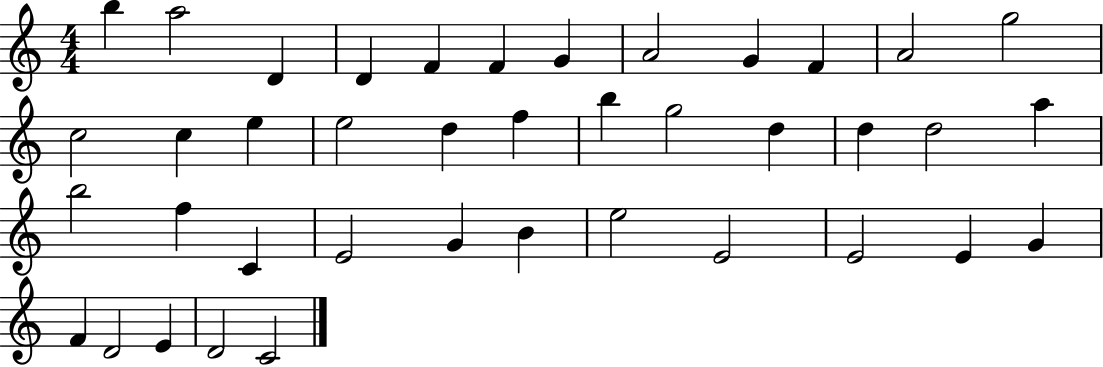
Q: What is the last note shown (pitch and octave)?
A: C4